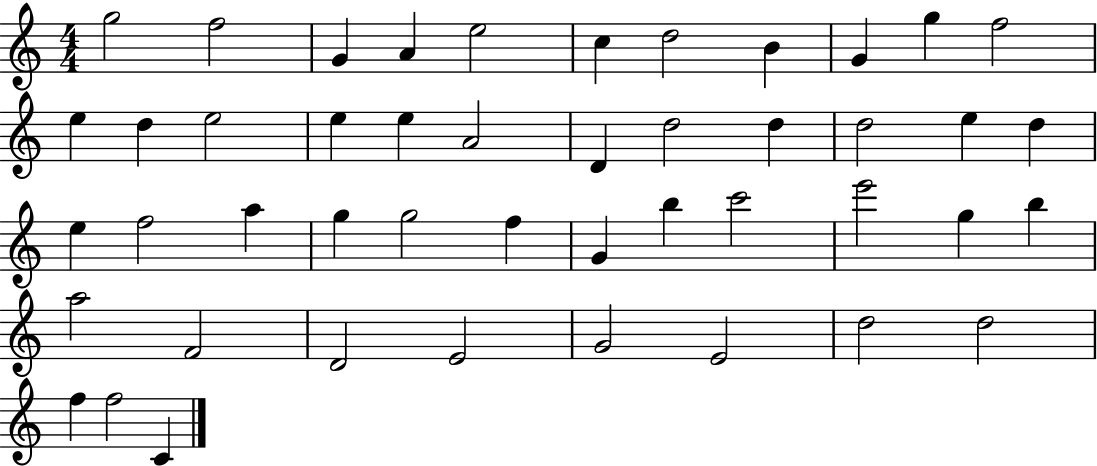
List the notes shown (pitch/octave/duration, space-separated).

G5/h F5/h G4/q A4/q E5/h C5/q D5/h B4/q G4/q G5/q F5/h E5/q D5/q E5/h E5/q E5/q A4/h D4/q D5/h D5/q D5/h E5/q D5/q E5/q F5/h A5/q G5/q G5/h F5/q G4/q B5/q C6/h E6/h G5/q B5/q A5/h F4/h D4/h E4/h G4/h E4/h D5/h D5/h F5/q F5/h C4/q